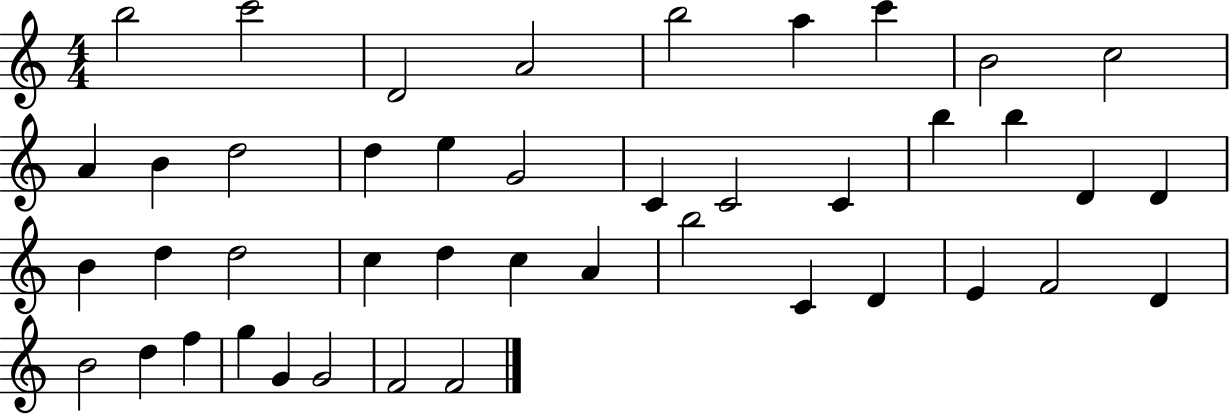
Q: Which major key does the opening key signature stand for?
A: C major